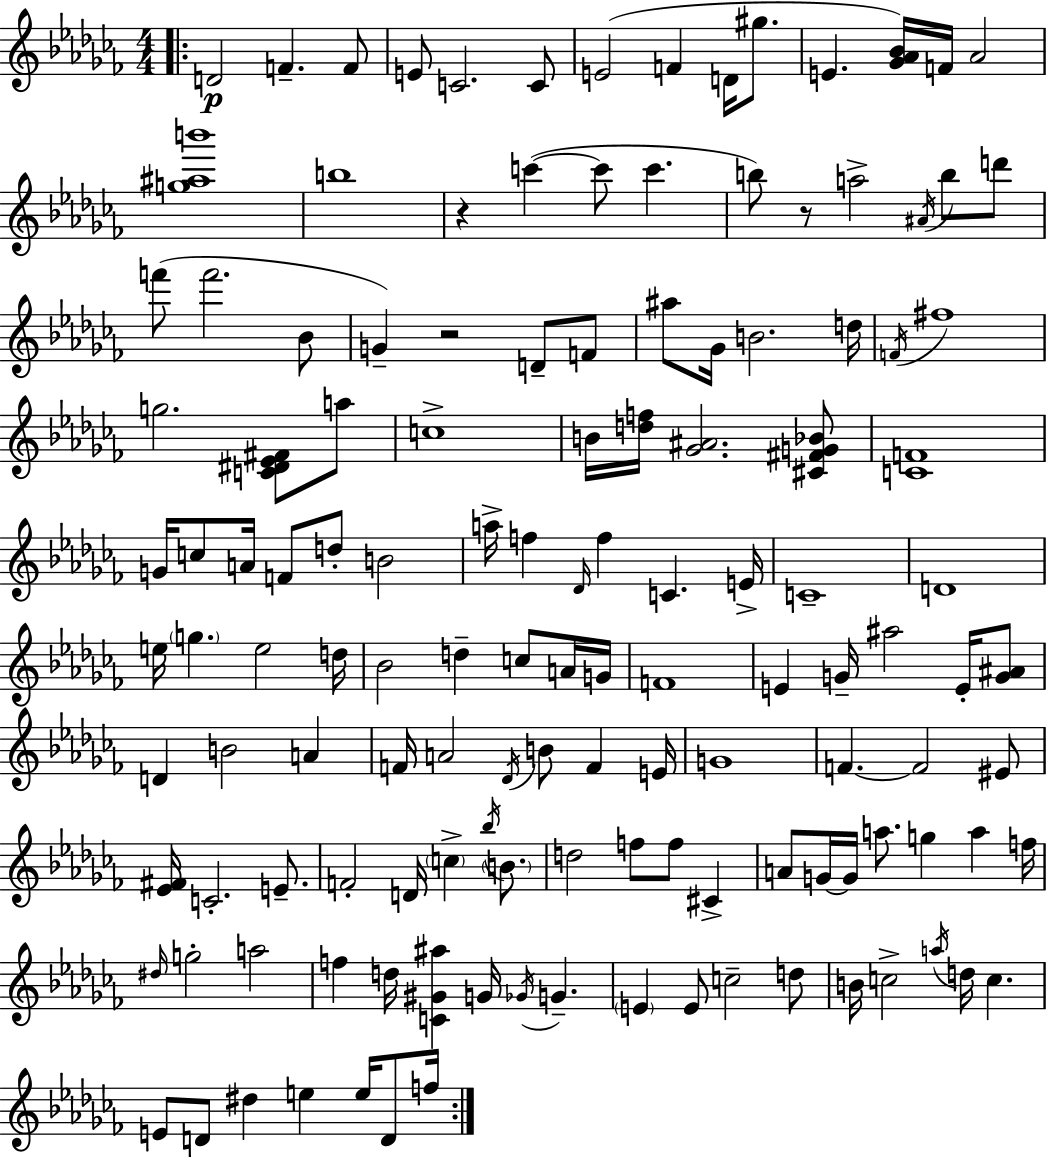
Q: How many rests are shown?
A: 3